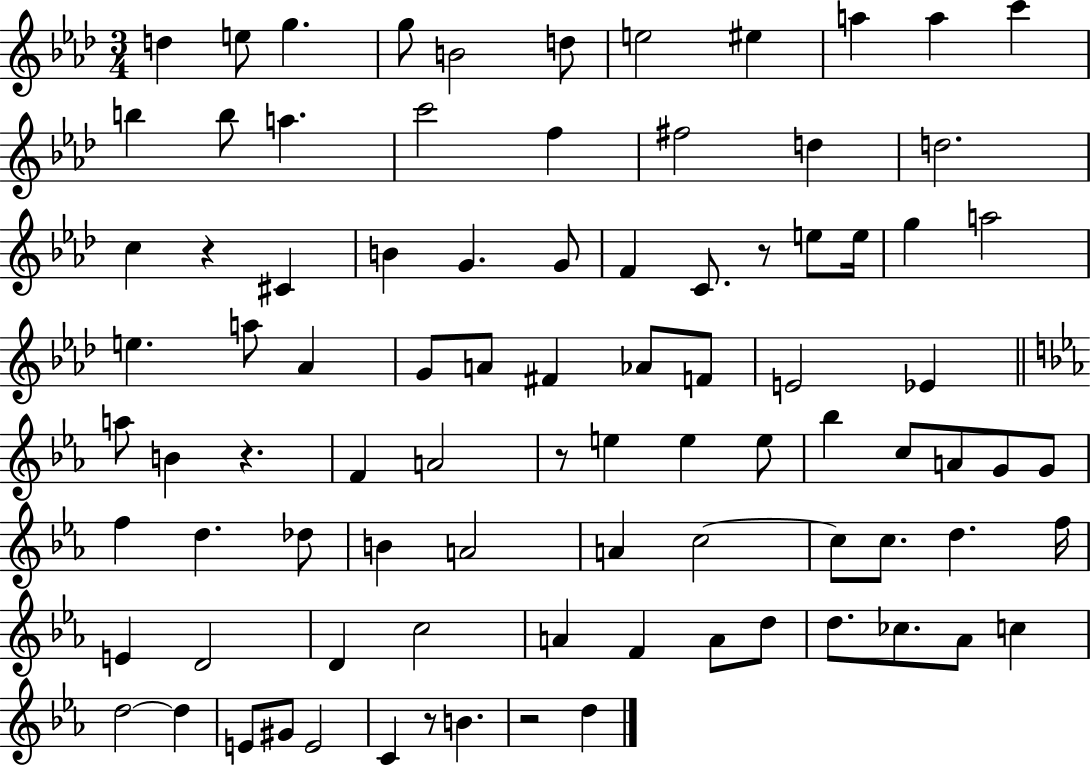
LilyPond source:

{
  \clef treble
  \numericTimeSignature
  \time 3/4
  \key aes \major
  d''4 e''8 g''4. | g''8 b'2 d''8 | e''2 eis''4 | a''4 a''4 c'''4 | \break b''4 b''8 a''4. | c'''2 f''4 | fis''2 d''4 | d''2. | \break c''4 r4 cis'4 | b'4 g'4. g'8 | f'4 c'8. r8 e''8 e''16 | g''4 a''2 | \break e''4. a''8 aes'4 | g'8 a'8 fis'4 aes'8 f'8 | e'2 ees'4 | \bar "||" \break \key ees \major a''8 b'4 r4. | f'4 a'2 | r8 e''4 e''4 e''8 | bes''4 c''8 a'8 g'8 g'8 | \break f''4 d''4. des''8 | b'4 a'2 | a'4 c''2~ | c''8 c''8. d''4. f''16 | \break e'4 d'2 | d'4 c''2 | a'4 f'4 a'8 d''8 | d''8. ces''8. aes'8 c''4 | \break d''2~ d''4 | e'8 gis'8 e'2 | c'4 r8 b'4. | r2 d''4 | \break \bar "|."
}